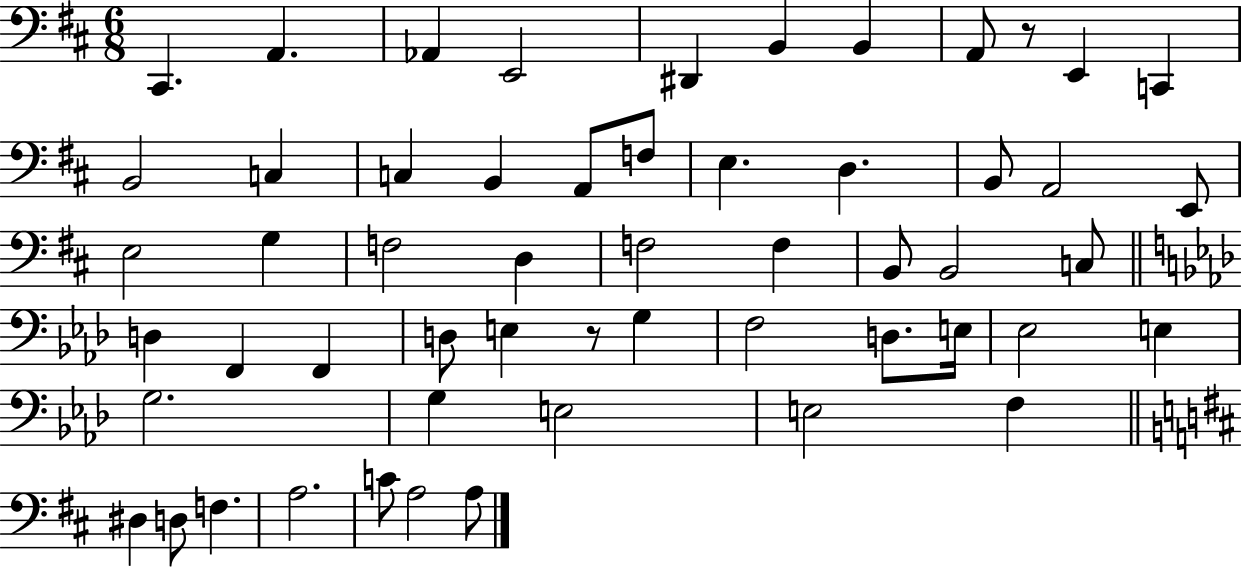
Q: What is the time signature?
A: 6/8